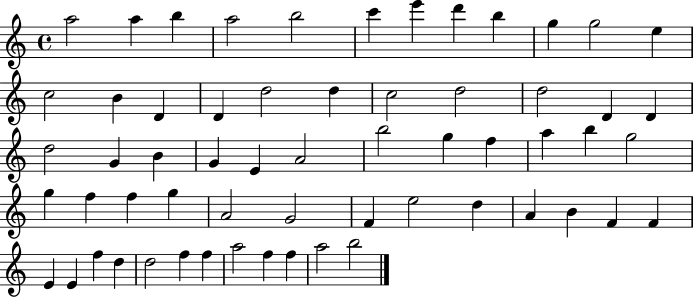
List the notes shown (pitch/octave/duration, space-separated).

A5/h A5/q B5/q A5/h B5/h C6/q E6/q D6/q B5/q G5/q G5/h E5/q C5/h B4/q D4/q D4/q D5/h D5/q C5/h D5/h D5/h D4/q D4/q D5/h G4/q B4/q G4/q E4/q A4/h B5/h G5/q F5/q A5/q B5/q G5/h G5/q F5/q F5/q G5/q A4/h G4/h F4/q E5/h D5/q A4/q B4/q F4/q F4/q E4/q E4/q F5/q D5/q D5/h F5/q F5/q A5/h F5/q F5/q A5/h B5/h